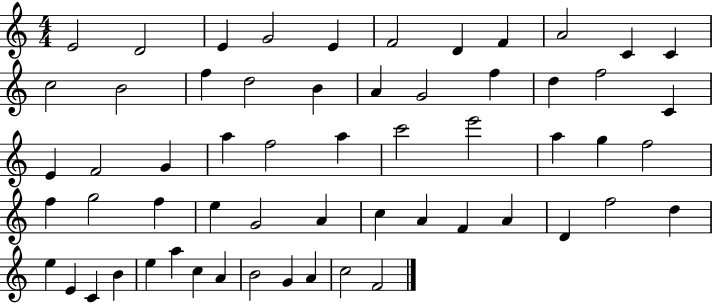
E4/h D4/h E4/q G4/h E4/q F4/h D4/q F4/q A4/h C4/q C4/q C5/h B4/h F5/q D5/h B4/q A4/q G4/h F5/q D5/q F5/h C4/q E4/q F4/h G4/q A5/q F5/h A5/q C6/h E6/h A5/q G5/q F5/h F5/q G5/h F5/q E5/q G4/h A4/q C5/q A4/q F4/q A4/q D4/q F5/h D5/q E5/q E4/q C4/q B4/q E5/q A5/q C5/q A4/q B4/h G4/q A4/q C5/h F4/h